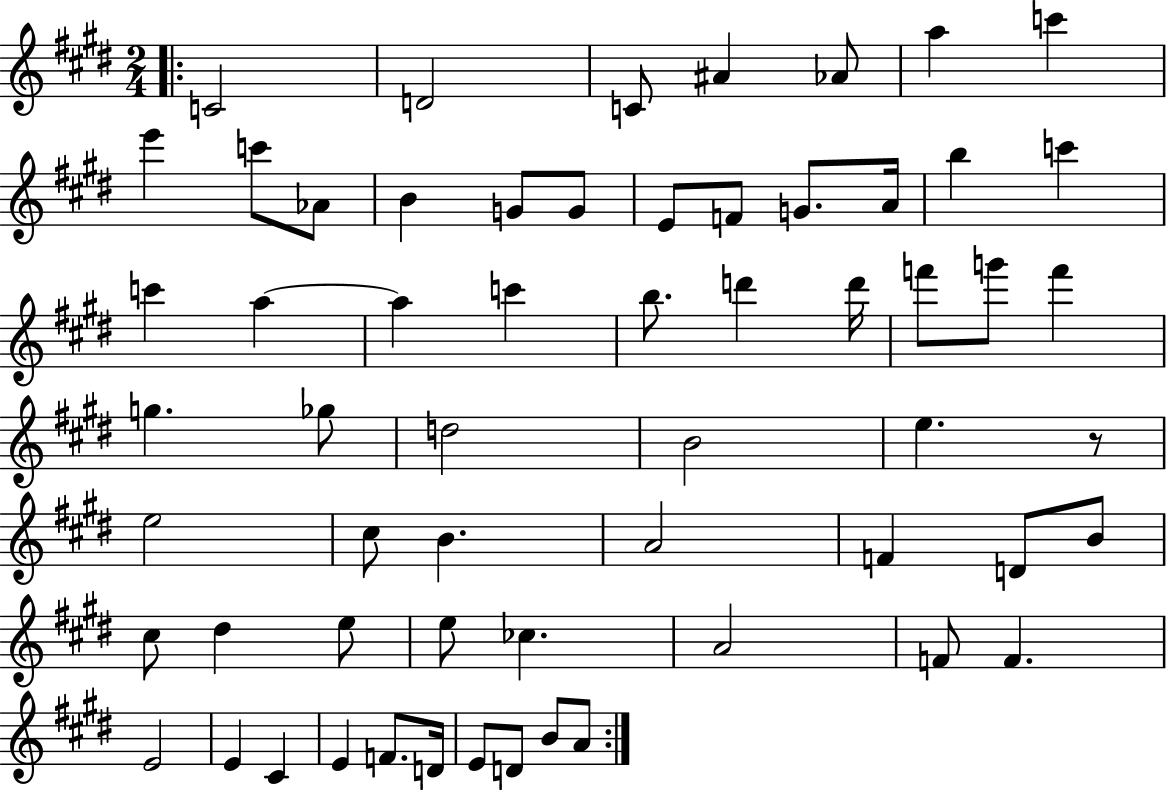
{
  \clef treble
  \numericTimeSignature
  \time 2/4
  \key e \major
  \repeat volta 2 { \bar ".|:" c'2 | d'2 | c'8 ais'4 aes'8 | a''4 c'''4 | \break e'''4 c'''8 aes'8 | b'4 g'8 g'8 | e'8 f'8 g'8. a'16 | b''4 c'''4 | \break c'''4 a''4~ | a''4 c'''4 | b''8. d'''4 d'''16 | f'''8 g'''8 f'''4 | \break g''4. ges''8 | d''2 | b'2 | e''4. r8 | \break e''2 | cis''8 b'4. | a'2 | f'4 d'8 b'8 | \break cis''8 dis''4 e''8 | e''8 ces''4. | a'2 | f'8 f'4. | \break e'2 | e'4 cis'4 | e'4 f'8. d'16 | e'8 d'8 b'8 a'8 | \break }
}